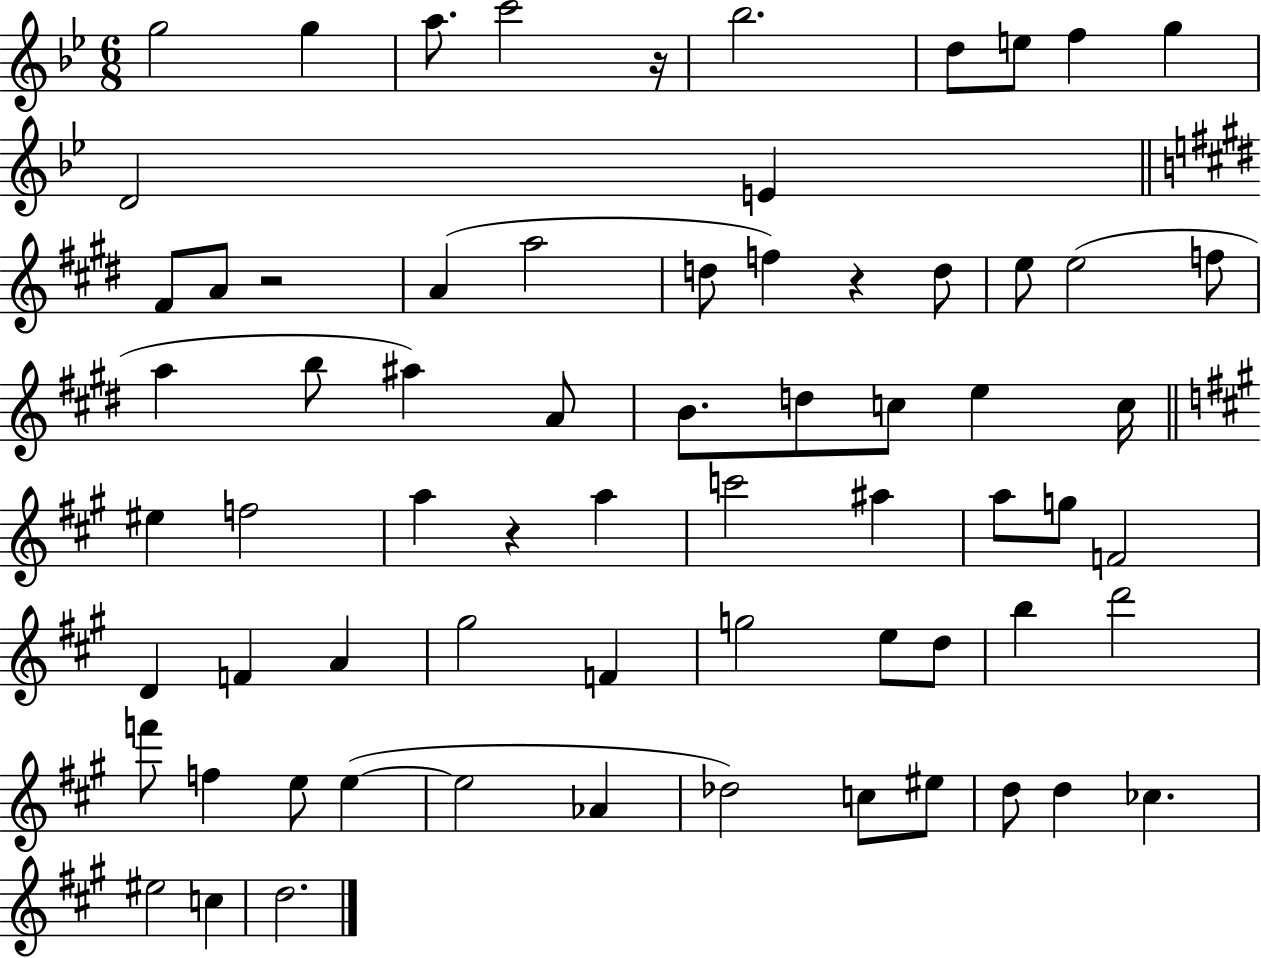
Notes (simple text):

G5/h G5/q A5/e. C6/h R/s Bb5/h. D5/e E5/e F5/q G5/q D4/h E4/q F#4/e A4/e R/h A4/q A5/h D5/e F5/q R/q D5/e E5/e E5/h F5/e A5/q B5/e A#5/q A4/e B4/e. D5/e C5/e E5/q C5/s E#5/q F5/h A5/q R/q A5/q C6/h A#5/q A5/e G5/e F4/h D4/q F4/q A4/q G#5/h F4/q G5/h E5/e D5/e B5/q D6/h F6/e F5/q E5/e E5/q E5/h Ab4/q Db5/h C5/e E#5/e D5/e D5/q Cb5/q. E#5/h C5/q D5/h.